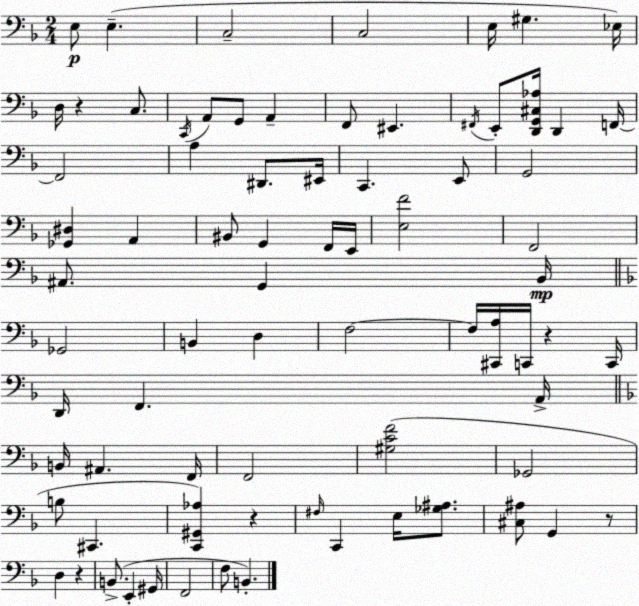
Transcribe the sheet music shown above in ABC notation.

X:1
T:
M:2/4
L:1/8
K:Dm clef=bass
!p!E, (!tenuto!E,3 | !tenuto!C,4 | C,4 | E,/2 ^G,3 _E,/2) |
D,/2 z2 C,3/2 | {/C,,/2} A,, G,, !tenuto!A,,2 | F,, ^E,,3 | {/^F,,/2} .E,, [D,,G,,^C,_A,]/2 D,,2 =F,,/2- |
F,,4 | A,2 ^D,,3/2 ^E,,/2 | C,,3 E,, | G,,4 |
[_G,,^D,]2 A,,2 | ^B,, G,,2 F,,/2 E,,/2 | [E,F]4 | F,,4 |
^A,,3/2 G,,2 !mp!B,,/2 ||
K:F clef=bass
_G,,4 | =B,,2 D,2 | F,4- | F,/2 [^C,,A,]/2 =C,,/2 z2 =C,,/2 |
D,,/2 F,,3 !accent!A,,/2 ||
K:F clef=bass
=B,,/2 ^A,,3 F,,/2 | F,,4 | ([^G,CF]4 | _G,,4 |
=B, ^C,,3 | [C,,^G,,_A,]2) z2 | {^F,/2} C,,2 E,/2 [_G,^A,]3/2 | [^C,^A,] G,,2 z |
D,2 z2 | (!accent!=B,,3/2 .E,,2 ^G,,/2 | F,,4 | F, .=B,,3) |]